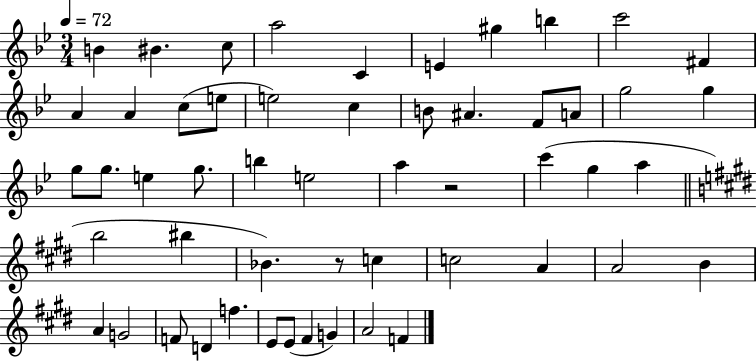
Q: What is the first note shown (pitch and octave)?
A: B4